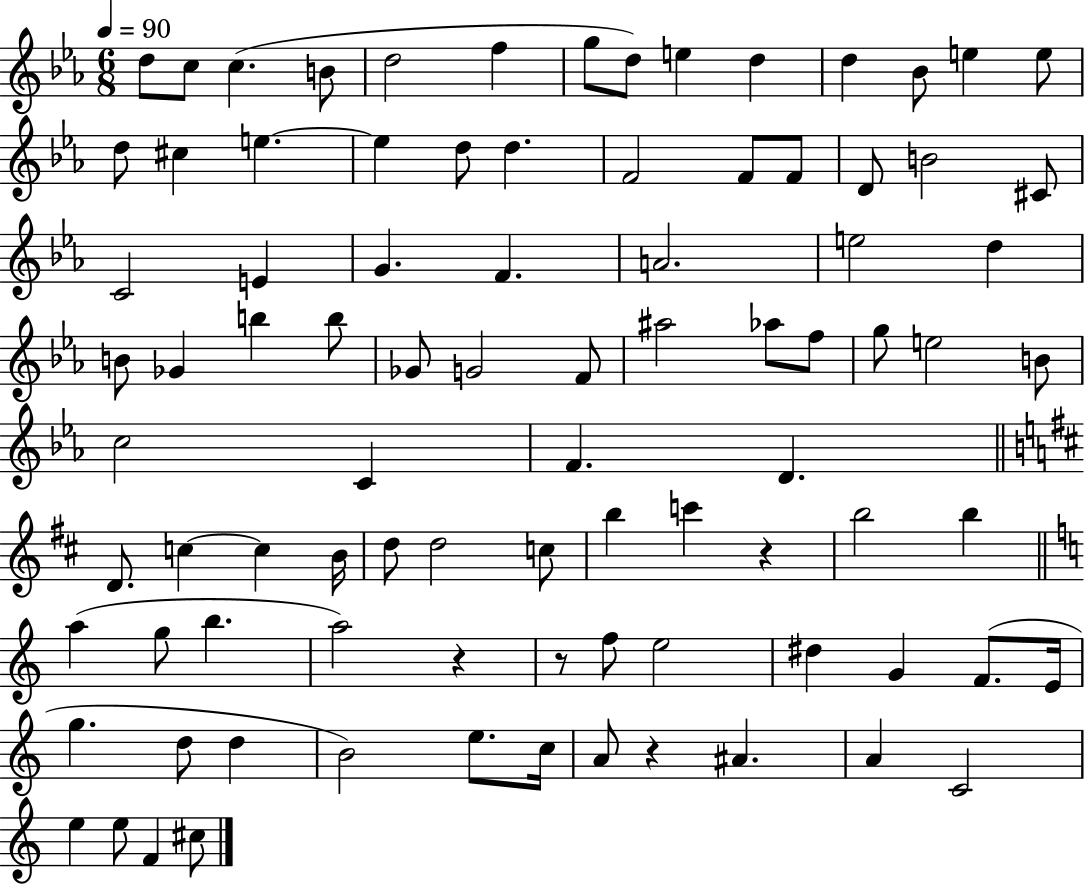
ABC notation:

X:1
T:
M:6/8
L:1/8
Q:1/4=90
K:Eb
d c (c3 =B | d4 f2 | g d) =e2 d2 | d2 B =e2 =e |
d ^c2 =e3- | =e2 d d3 | F4 F F | D =B4 ^C |
C4 =E2 | G3 F3 | =A6 | =e4 d2 |
=B _G2 =b2 =b | _G =G4 F | ^a4 _a f | g =e4 =B |
c4 C2 | F3 D3 ||
K:D
D3/2 =c2- =c2 B/2 | d d4 =c | b2 =c'2 z2 | b4 b2 ||
K:Am
(a2 g b3 | a4) z2 | z f e4 | ^d2 G2 (F3/2 E/2 |
g3 d d2 | B4) e3/2 c/2 | A z2 ^A3 | A2 C4 |
e2 e F2 ^c |]